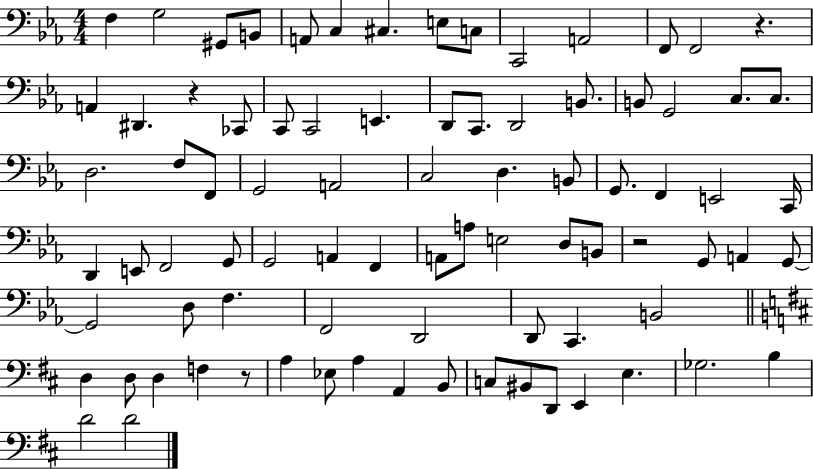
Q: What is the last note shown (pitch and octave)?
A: D4